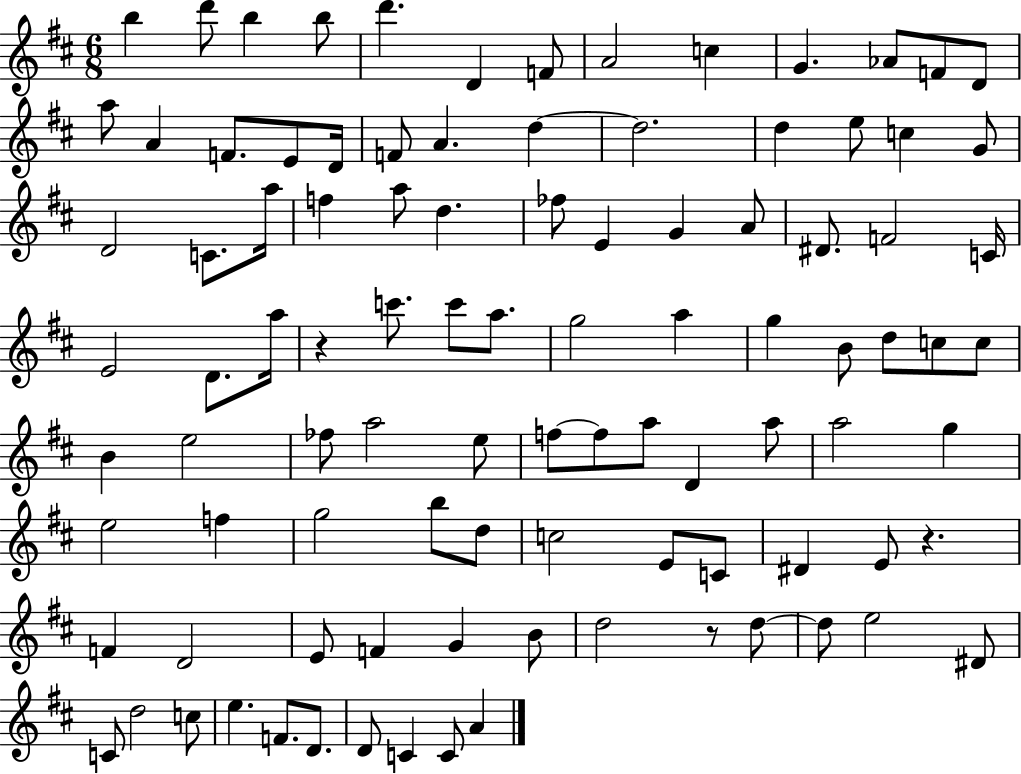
B5/q D6/e B5/q B5/e D6/q. D4/q F4/e A4/h C5/q G4/q. Ab4/e F4/e D4/e A5/e A4/q F4/e. E4/e D4/s F4/e A4/q. D5/q D5/h. D5/q E5/e C5/q G4/e D4/h C4/e. A5/s F5/q A5/e D5/q. Fb5/e E4/q G4/q A4/e D#4/e. F4/h C4/s E4/h D4/e. A5/s R/q C6/e. C6/e A5/e. G5/h A5/q G5/q B4/e D5/e C5/e C5/e B4/q E5/h Fb5/e A5/h E5/e F5/e F5/e A5/e D4/q A5/e A5/h G5/q E5/h F5/q G5/h B5/e D5/e C5/h E4/e C4/e D#4/q E4/e R/q. F4/q D4/h E4/e F4/q G4/q B4/e D5/h R/e D5/e D5/e E5/h D#4/e C4/e D5/h C5/e E5/q. F4/e. D4/e. D4/e C4/q C4/e A4/q